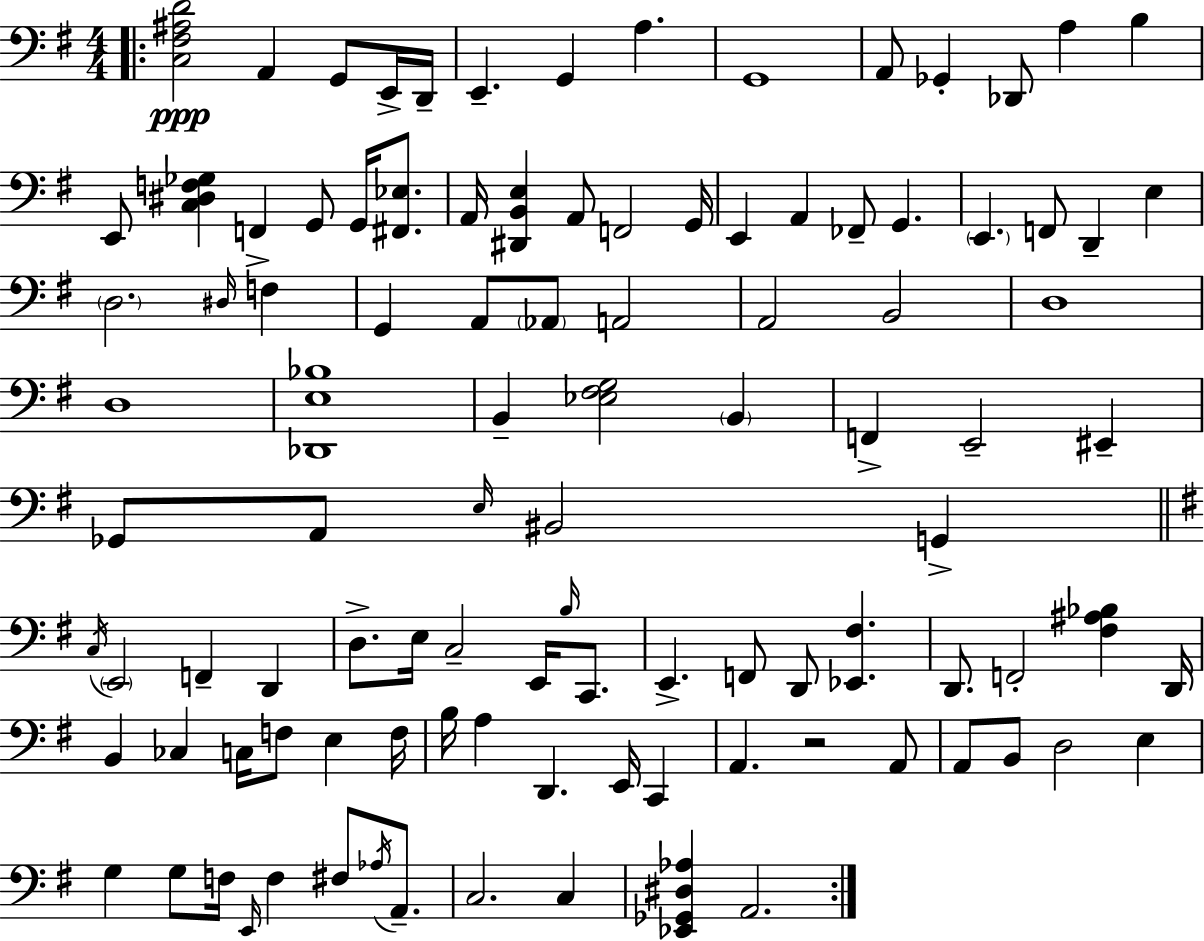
X:1
T:
M:4/4
L:1/8
K:G clef=bass
|: !ppp![C,F,^A,D]4 =A,,2 G,, !accent!E,,/2 !tenuto!D,,/2 | !tenuto!E,,3 G,,2 A,3 | G,,8 | A,, ._G,,2 _D,, A,2 B,2 |
E,, [C,^D,=F,_G,]2 !accent!=F,,2 =G,, =G,,/2 [^F,,_E,]3/2 | A,,/2 [^D,,B,,E,]2 A,, =F,,4 G,,/2 | E,,2 A,,2 !tenuto!_F,, G,,3 | E,,3 =F,, !tenuto!D,,2 E,2 |
D,6 {^D,/2} =F,2 | G,,2 A,, _A,, =A,,4 | A,,4 B,,4 | D,8 |
D,8 | [_D,,E,_B,]8 | !tenuto!B,,2 [_E,F,G,]4 B,,2 | !accent!=F,,2 !tenuto!E,,4 !tenuto!^E,,2 |
_G,, A,, {E,/2} ^B,,4 !accent!=G,,2 ||
K:Em clef=bass
{/C,/2} E,,4 !tenuto!=F,,2 D,,2 | !accent!D,3/2 E,/2 !tenuto!C,4 E,,/2 {B,/2} C,,3/2 | !accent!E,,3 =F,, D,, [_E,,^F,]3 | D,,3/2 .=F,,4 [^F,^A,_B,]2 D,,/2 |
B,,2 _C,2 =C,/2 =F, E,2 =F,/2 | B,/2 A,2 D,,3 E,,/2 C,,2 | A,,3 z4 A,, | A,, B,, D,4 E,2 |
G,2 G, =F,/2 {E,,/2} =F,2 ^F, {/_A,/2} !tenuto!=A,,3/2 | C,6 C,2 | [_E,,_G,,^D,_A,]2 =A,,6 :|